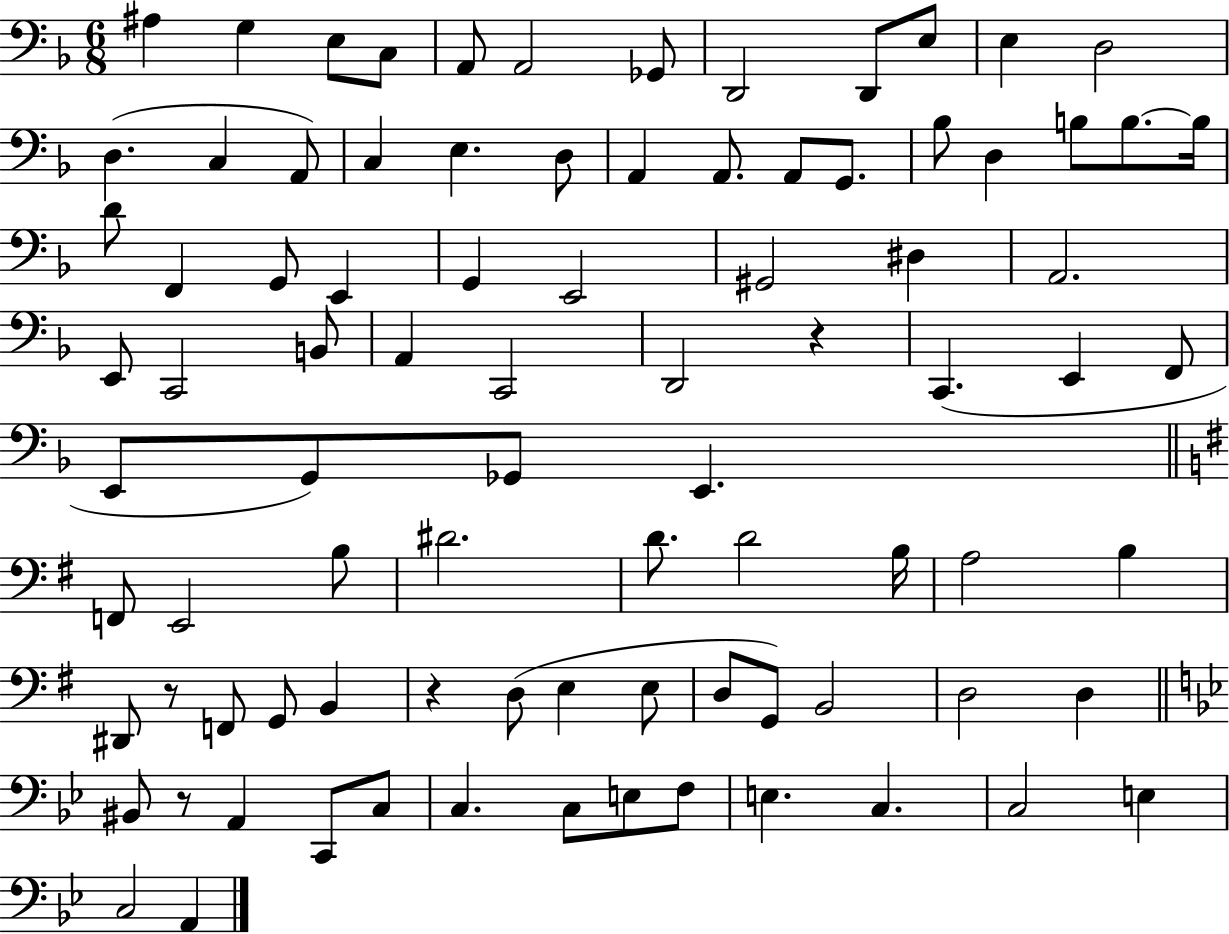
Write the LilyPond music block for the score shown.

{
  \clef bass
  \numericTimeSignature
  \time 6/8
  \key f \major
  ais4 g4 e8 c8 | a,8 a,2 ges,8 | d,2 d,8 e8 | e4 d2 | \break d4.( c4 a,8) | c4 e4. d8 | a,4 a,8. a,8 g,8. | bes8 d4 b8 b8.~ b16 | \break d'8 f,4 g,8 e,4 | g,4 e,2 | gis,2 dis4 | a,2. | \break e,8 c,2 b,8 | a,4 c,2 | d,2 r4 | c,4.( e,4 f,8 | \break e,8 g,8) ges,8 e,4. | \bar "||" \break \key g \major f,8 e,2 b8 | dis'2. | d'8. d'2 b16 | a2 b4 | \break dis,8 r8 f,8 g,8 b,4 | r4 d8( e4 e8 | d8 g,8) b,2 | d2 d4 | \break \bar "||" \break \key bes \major bis,8 r8 a,4 c,8 c8 | c4. c8 e8 f8 | e4. c4. | c2 e4 | \break c2 a,4 | \bar "|."
}